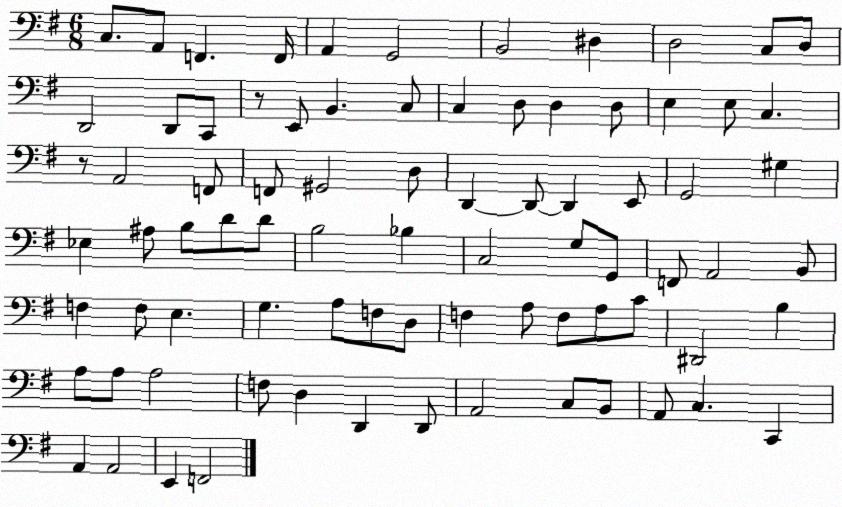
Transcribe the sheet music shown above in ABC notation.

X:1
T:
M:6/8
L:1/8
K:G clef=bass
C,3/2 A,, =F,,3 =F,,/2 | A,,2 G,,4 | B,,4 ^D,2 | D,4 C, D, |
D,,4 D,, C,, | z E,, B,,3 C, | C,2 D, D,2 D, | E,2 E, C,3 |
z A,,4 =F,, | =F,, ^G,,4 D, | D,,2- D,,- D,,2 E,, | G,,4 ^G,2 |
_E,2 ^A, B, D D | B,4 _B,2 | C,4 G, G,, | =F,, A,,4 B,, |
=F,2 =F, E,3 | G,3 A, =F, D, | =F,2 A, =F, A, C | ^D,,4 B,2 |
A, A, A,4 | =F, D,2 D,,2 D,, | A,,4 C, B,, | A,, C,3 C,,2 |
A,,2 A,,4 | E,,2 =F,,4 |]